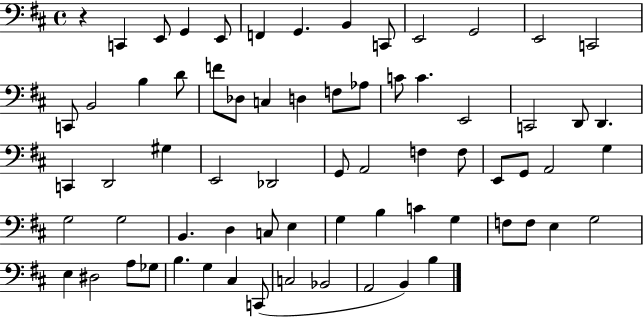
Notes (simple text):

R/q C2/q E2/e G2/q E2/e F2/q G2/q. B2/q C2/e E2/h G2/h E2/h C2/h C2/e B2/h B3/q D4/e F4/e Db3/e C3/q D3/q F3/e Ab3/e C4/e C4/q. E2/h C2/h D2/e D2/q. C2/q D2/h G#3/q E2/h Db2/h G2/e A2/h F3/q F3/e E2/e G2/e A2/h G3/q G3/h G3/h B2/q. D3/q C3/e E3/q G3/q B3/q C4/q G3/q F3/e F3/e E3/q G3/h E3/q D#3/h A3/e Gb3/e B3/q. G3/q C#3/q C2/e C3/h Bb2/h A2/h B2/q B3/q